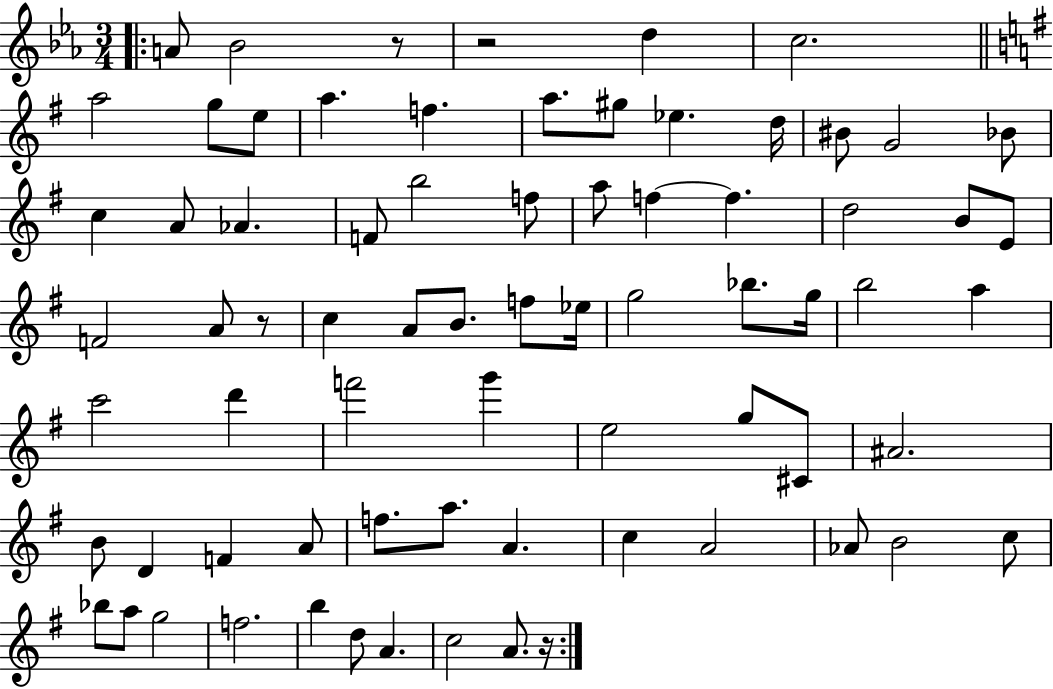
A4/e Bb4/h R/e R/h D5/q C5/h. A5/h G5/e E5/e A5/q. F5/q. A5/e. G#5/e Eb5/q. D5/s B#4/e G4/h Bb4/e C5/q A4/e Ab4/q. F4/e B5/h F5/e A5/e F5/q F5/q. D5/h B4/e E4/e F4/h A4/e R/e C5/q A4/e B4/e. F5/e Eb5/s G5/h Bb5/e. G5/s B5/h A5/q C6/h D6/q F6/h G6/q E5/h G5/e C#4/e A#4/h. B4/e D4/q F4/q A4/e F5/e. A5/e. A4/q. C5/q A4/h Ab4/e B4/h C5/e Bb5/e A5/e G5/h F5/h. B5/q D5/e A4/q. C5/h A4/e. R/s